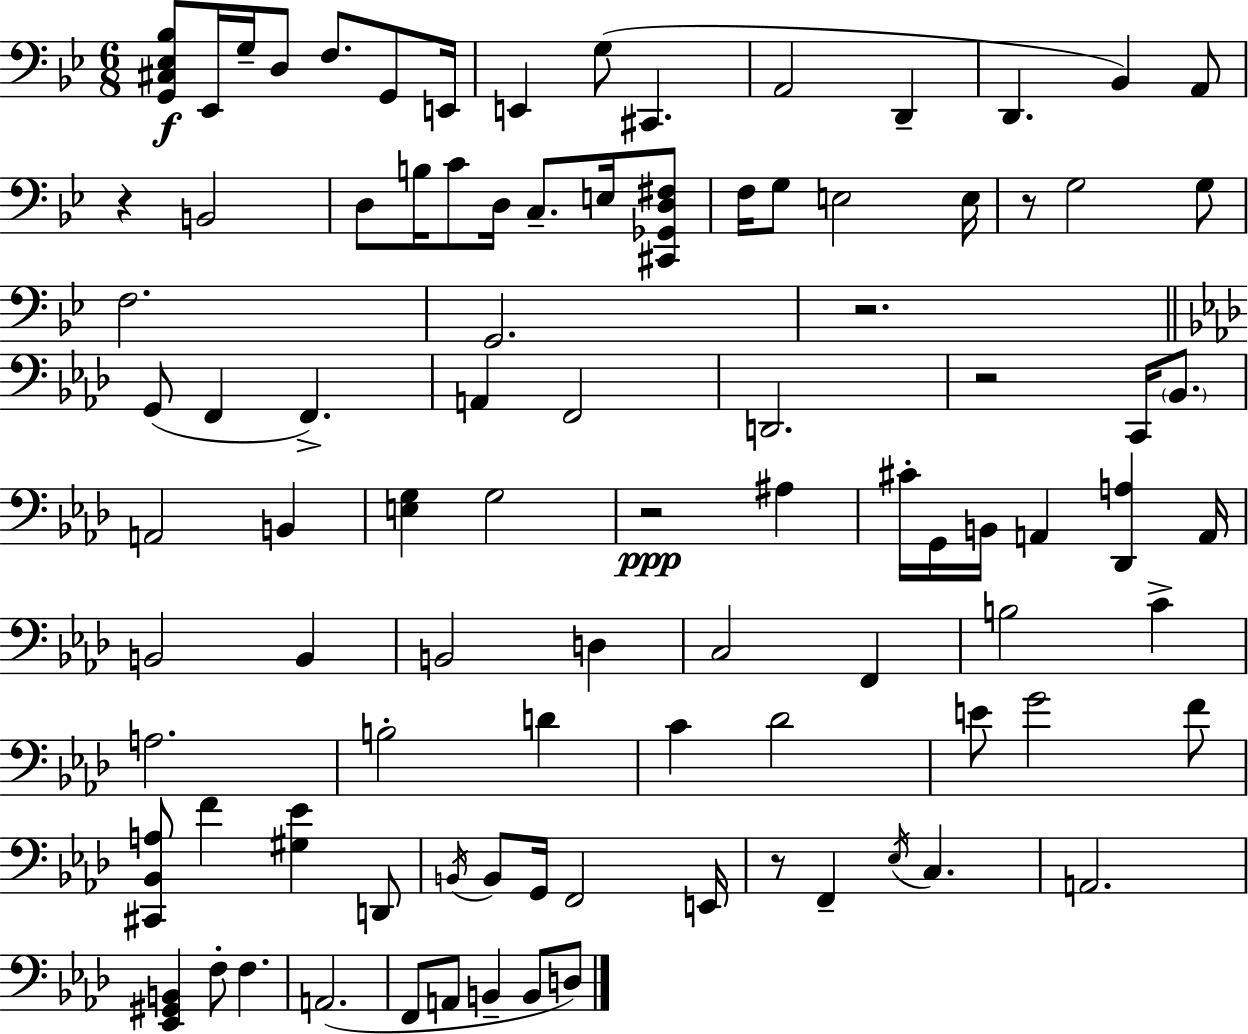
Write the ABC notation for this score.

X:1
T:
M:6/8
L:1/8
K:Gm clef=bass
!f![G,,^C,E,B,] E,,/2 !tenuto!G,/2 D, F,3/2 G,, =E,,/2 | =E,,2 (G, ^C,,3 | A,,4 !tenuto!D,,2 | D,,3 B,,2) A,, |
z2 =B,,4 | D, =B,/2 C D,/2 !tenuto!C,3/2 =E,/2 [^C,,_G,,D,^F,] | F,/2 G, =E,4 =E,/2 | z G,4 G, |
F,6 | G,,6 | z6 ||
K:Ab clef=bass
(G,, F,,2 !accent!F,,3) | =A,,2 F,,4 | =D,,6 | z4 C,,/2 B,,3/2 |
=A,,4 =B,,2 | [=E,G,]2 G,4 | !ppp!z4 ^A,2 | .^C/2 G,,/2 =B,,/2 =A,,2 [D,,=A,]2 =A,,/2 |
=B,,4 =B,,2 | =B,,4 =D,2 | C,4 F,,2 | =B,4 !accent!C2 |
=A,6 | .=B,4 =D2 | C2 D4 | =E G4 F |
[^C,,B,,=A,] F2 [^G,E]2 =D,, | {/=B,,/2} =B,, G,,/2 F,,4 =E,,/2 | z !tenuto!F,,2 {/E,/2} C,3 | =A,,6 |
[E,,^G,,=B,,]2 .F, F,3 | (=A,,6 | F,, =A,, !tenuto!=B,,2 =B,, =D,) |]